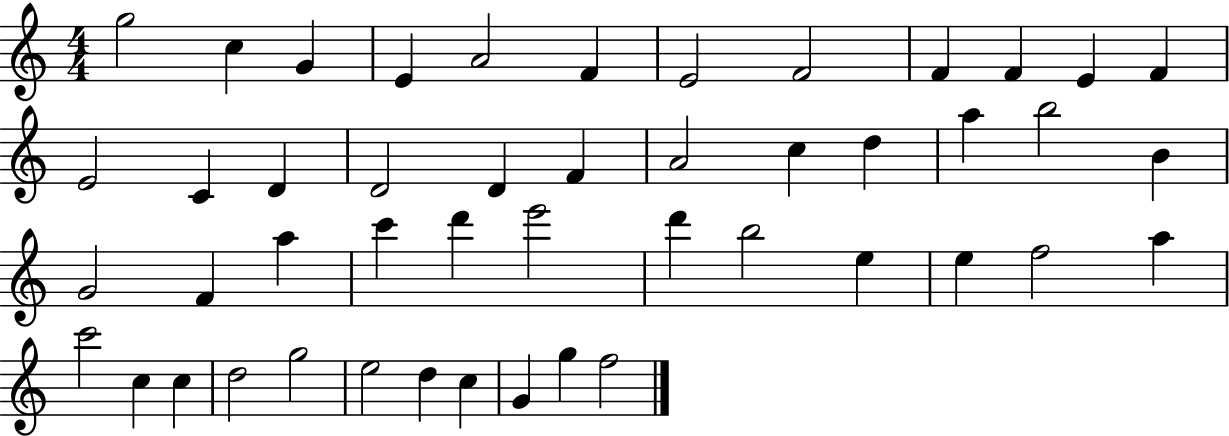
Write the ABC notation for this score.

X:1
T:
M:4/4
L:1/8
K:C
g4 c2 G2 | E2 A4 F2 | E4 F4 | F2 F2 E2 F2 |
E4 C2 D2 | D4 D2 F2 | A4 c2 d2 | a2 b4 B2 |
G4 F2 a2 | c'2 d'2 e'4 | d'2 b4 e2 | e2 f4 a2 |
c'4 c2 c2 | d4 g4 | e4 d2 c2 | G2 g2 f4 |]